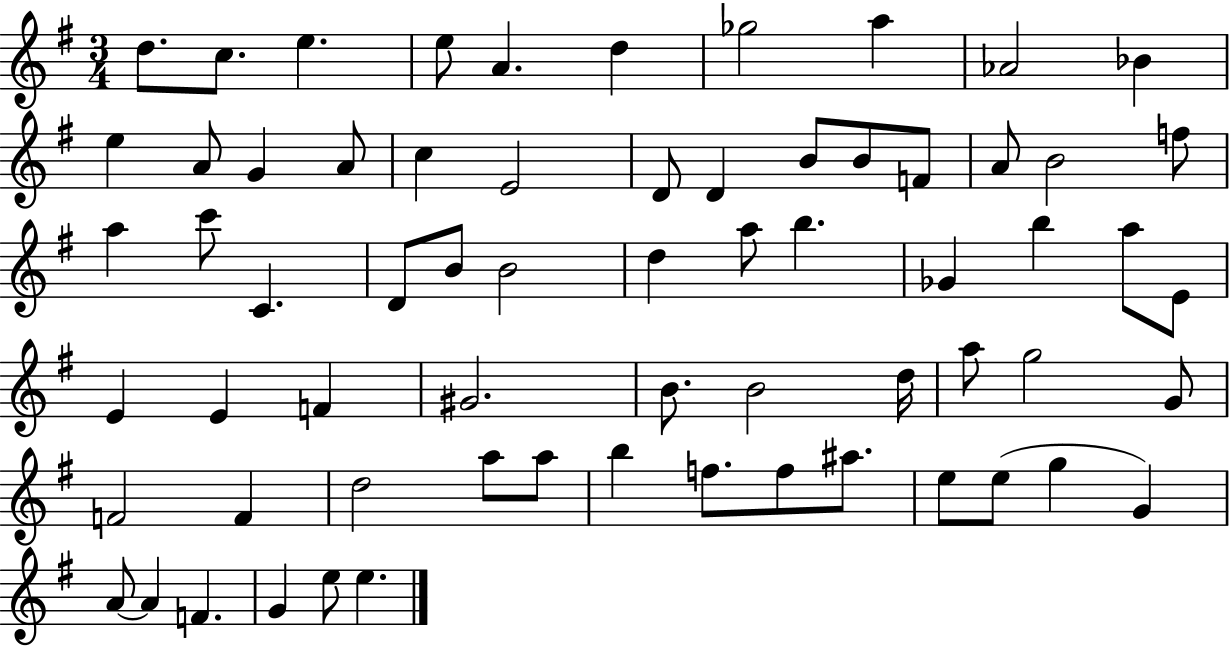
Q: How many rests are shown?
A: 0